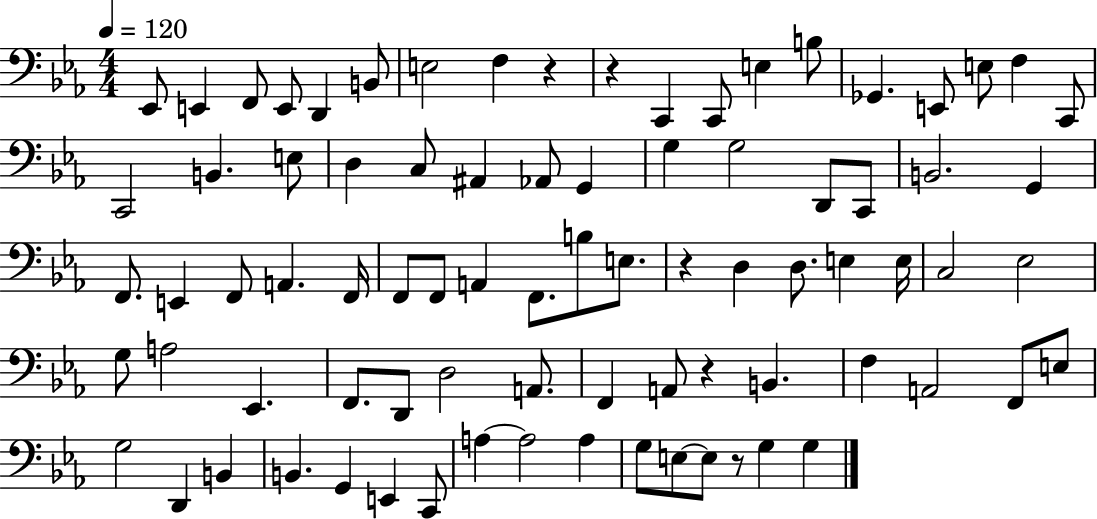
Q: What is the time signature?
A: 4/4